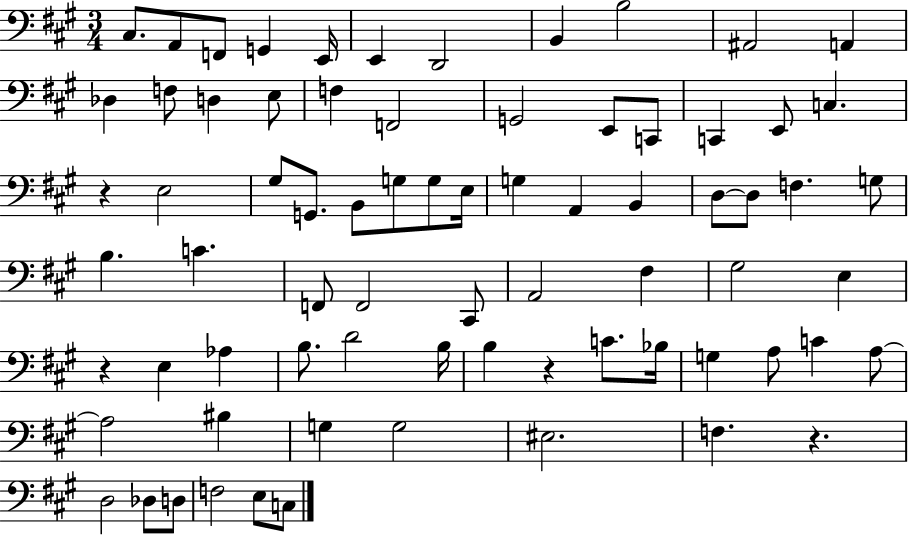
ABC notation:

X:1
T:
M:3/4
L:1/8
K:A clef=bass
C,3/2 A,, =F,, =G,,2 E,,/2 | E,,2 D,,4 | B,,2 B,4 | ^A,,4 =A,,2 |
_D,2 =F, =D,2 E, | =F,2 =F,,4 | =G,,4 E,, =C,, | =C,,2 E,, =C,3 |
z2 E,4 | G, =G,,3/2 B,, =G, =G, E,/2 | =G,2 A,,2 B,,2 | D,- D, =F,3 =G, |
B,3 =C3 | =F,, =F,,4 C,, | A,,4 F,2 | G,4 E,2 |
z2 E,2 _A,2 | B,3/2 D4 B,/2 | B,2 z2 =C3/2 _B,/2 | =G,2 A, =C2 A,- |
A,4 ^B,2 | =G,2 =G,4 | ^E,6 | =F,3 z3 |
D,4 _D, =D, | =F,4 E, =C, |]